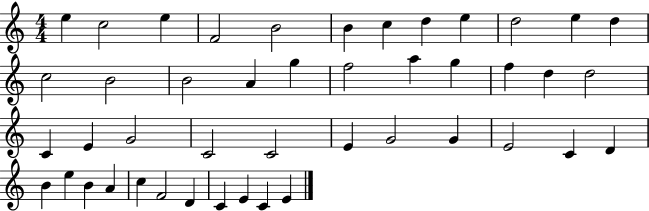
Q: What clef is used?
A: treble